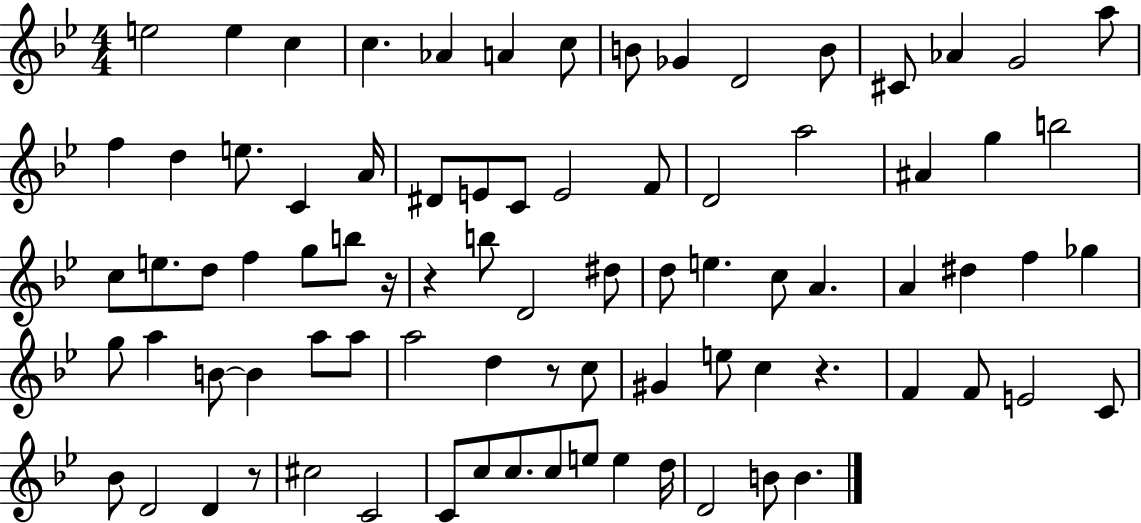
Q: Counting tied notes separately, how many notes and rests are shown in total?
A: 83